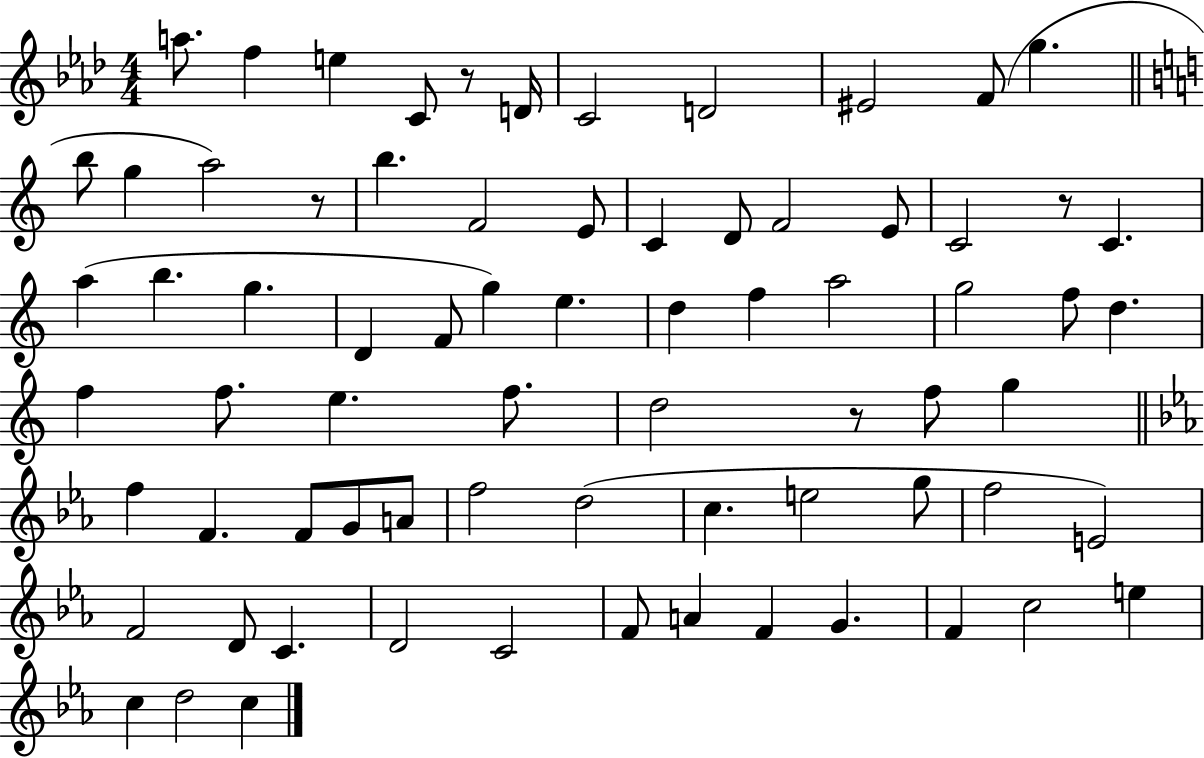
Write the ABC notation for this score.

X:1
T:
M:4/4
L:1/8
K:Ab
=a3/2 f2 =e2 C z =D/2 | C4 =D4 | ^E4 (F g3 ||
K:C
b g2 a4) z | b3 F4 E | C2 D F4 E | C4 z C3 |
(a2 b3 g3 | D2 F g2) e3 | d2 f2 a4 | g4 f d3 |
f2 f3/2 e3 f3/2 | d4 z f g2 ||
K:Eb
f2 F3 F G =A | f4 (d4 | c3 =e4 g | f4 =E4) |
F4 D C3 | D4 C4 | F =A2 F2 G3 | F2 c4 =e2 |
c2 d4 c2 |]